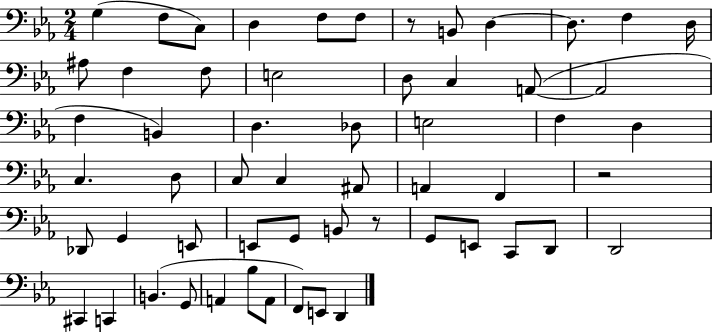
G3/q F3/e C3/e D3/q F3/e F3/e R/e B2/e D3/q D3/e. F3/q D3/s A#3/e F3/q F3/e E3/h D3/e C3/q A2/e A2/h F3/q B2/q D3/q. Db3/e E3/h F3/q D3/q C3/q. D3/e C3/e C3/q A#2/e A2/q F2/q R/h Db2/e G2/q E2/e E2/e G2/e B2/e R/e G2/e E2/e C2/e D2/e D2/h C#2/q C2/q B2/q. G2/e A2/q Bb3/e A2/e F2/e E2/e D2/q